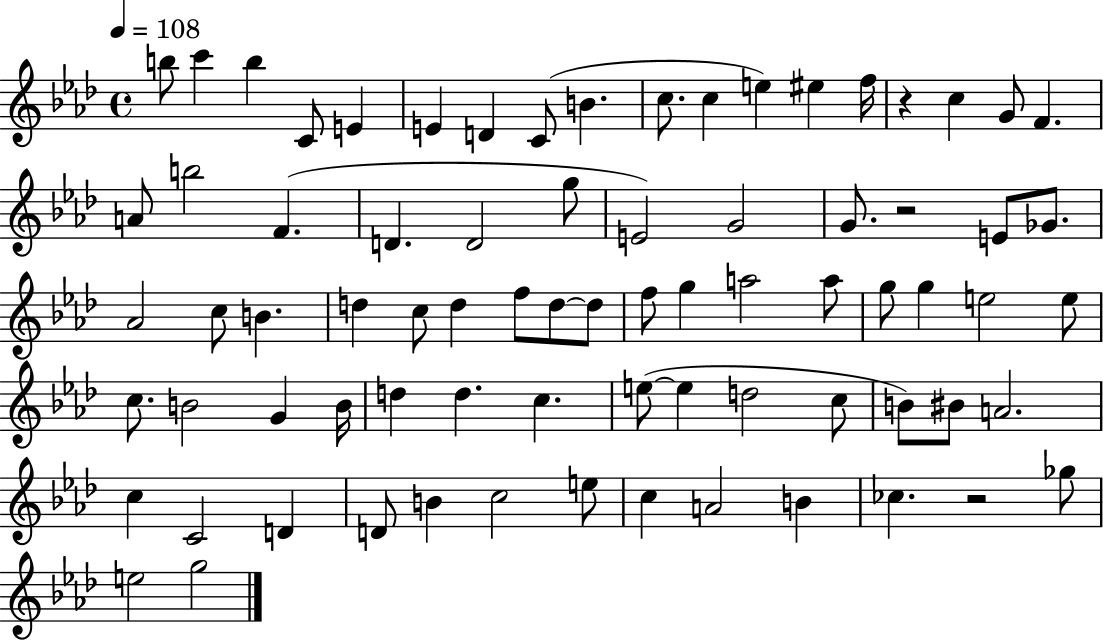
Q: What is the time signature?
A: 4/4